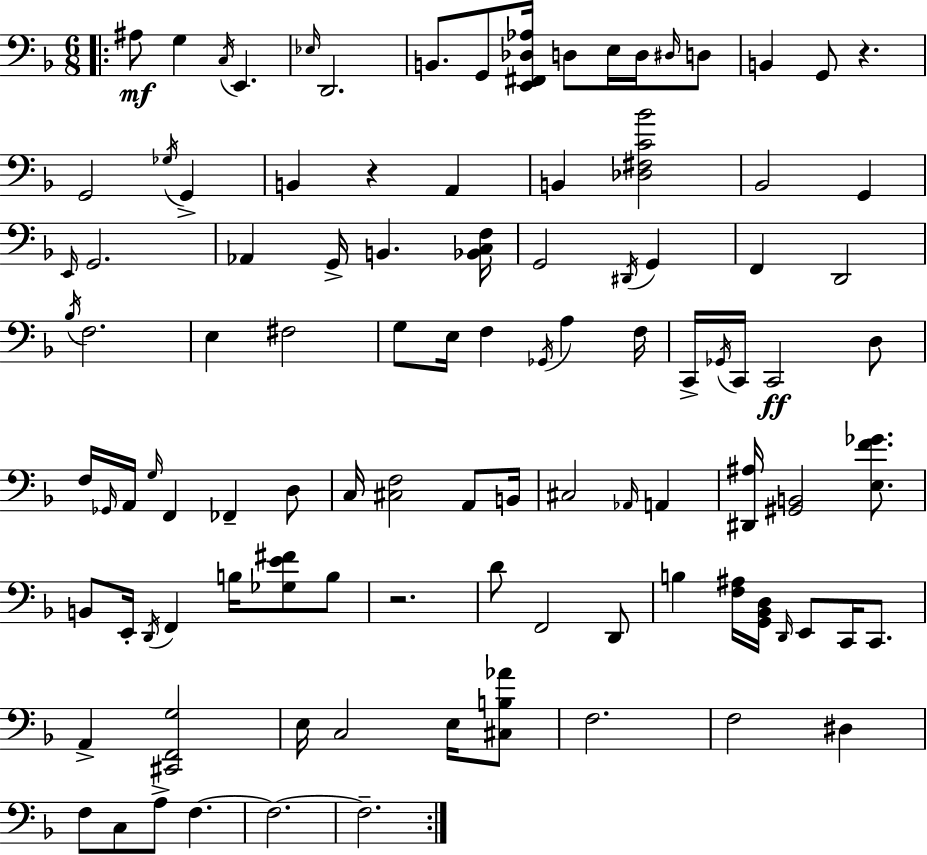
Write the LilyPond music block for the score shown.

{
  \clef bass
  \numericTimeSignature
  \time 6/8
  \key f \major
  \repeat volta 2 { \bar ".|:" ais8\mf g4 \acciaccatura { c16 } e,4. | \grace { ees16 } d,2. | b,8. g,8 <e, fis, des aes>16 d8 e16 d16 \grace { dis16 } d8 | b,4 g,8 r4. | \break g,2 \acciaccatura { ges16 } g,4-> | b,4 r4 a,4 | b,4 <des fis c' bes'>2 | bes,2 g,4 | \break \grace { e,16 } g,2. | aes,4 g,16-> b,4. <bes, c f>16 | g,2 \acciaccatura { dis,16 } g,4 | f,4 d,2 | \break \acciaccatura { bes16 } f2. | e4 fis2 | g8 e16 f4 \acciaccatura { ges,16 } a4 f16 | c,16-> \acciaccatura { ges,16 } c,16 c,2\ff d8 | \break f16 \grace { ges,16 } a,16 \grace { g16 } f,4 fes,4-- d8 | c16 <cis f>2 a,8 b,16 | cis2 \grace { aes,16 } a,4 | <dis, ais>16 <gis, b,>2 <e f' ges'>8. | \break b,8 e,16-. \acciaccatura { d,16 } f,4 b16 <ges e' fis'>8 b8 | r2. | d'8 f,2 d,8 | b4 <f ais>16 <g, bes, d>16 \grace { d,16 } e,8 c,16 c,8. | \break a,4-> <cis, f, g>2 | e16 c2 e16 <cis b aes'>8 | f2. | f2 dis4 | \break f8 c8 a8-> f4.~ | f2.~ | f2.-- | }
}